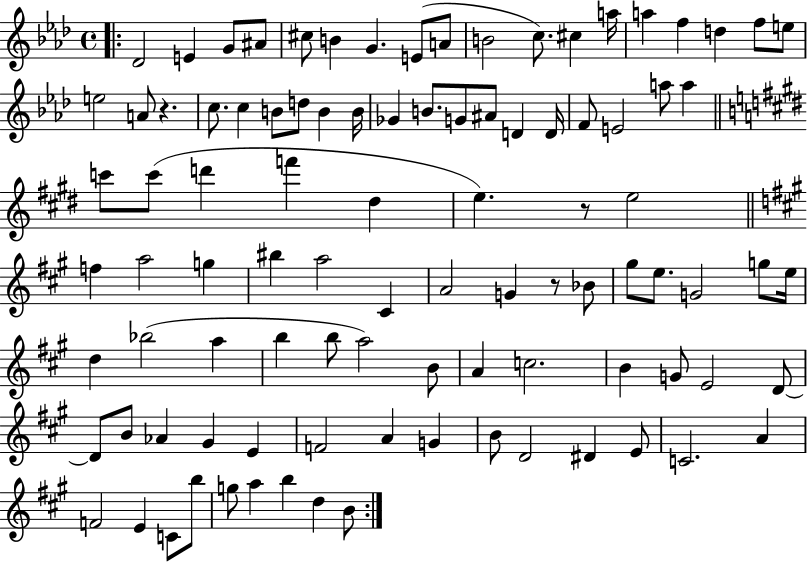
Db4/h E4/q G4/e A#4/e C#5/e B4/q G4/q. E4/e A4/e B4/h C5/e. C#5/q A5/s A5/q F5/q D5/q F5/e E5/e E5/h A4/e R/q. C5/e. C5/q B4/e D5/e B4/q B4/s Gb4/q B4/e. G4/e A#4/e D4/q D4/s F4/e E4/h A5/e A5/q C6/e C6/e D6/q F6/q D#5/q E5/q. R/e E5/h F5/q A5/h G5/q B#5/q A5/h C#4/q A4/h G4/q R/e Bb4/e G#5/e E5/e. G4/h G5/e E5/s D5/q Bb5/h A5/q B5/q B5/e A5/h B4/e A4/q C5/h. B4/q G4/e E4/h D4/e D4/e B4/e Ab4/q G#4/q E4/q F4/h A4/q G4/q B4/e D4/h D#4/q E4/e C4/h. A4/q F4/h E4/q C4/e B5/e G5/e A5/q B5/q D5/q B4/e